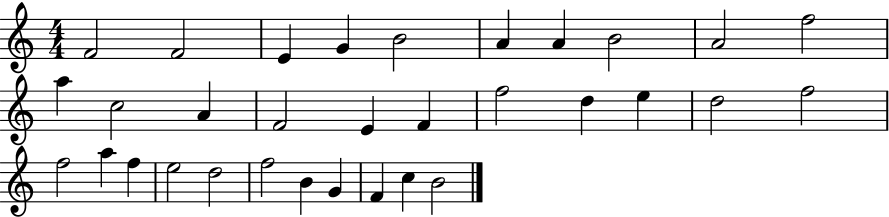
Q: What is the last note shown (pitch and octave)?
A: B4